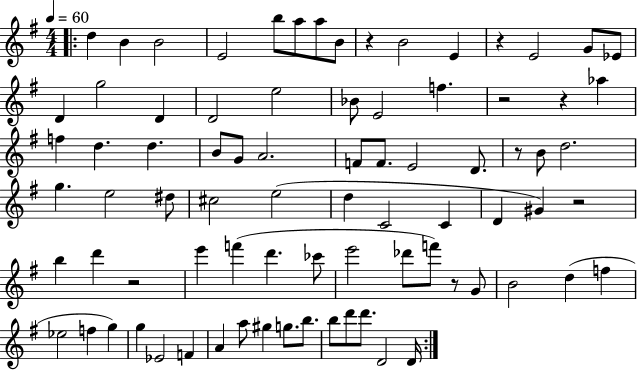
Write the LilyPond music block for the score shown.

{
  \clef treble
  \numericTimeSignature
  \time 4/4
  \key g \major
  \tempo 4 = 60
  \repeat volta 2 { \bar ".|:" d''4 b'4 b'2 | e'2 b''8 a''8 a''8 b'8 | r4 b'2 e'4 | r4 e'2 g'8 ees'8 | \break d'4 g''2 d'4 | d'2 e''2 | bes'8 e'2 f''4. | r2 r4 aes''4 | \break f''4 d''4. d''4. | b'8 g'8 a'2. | f'8 f'8. e'2 d'8. | r8 b'8 d''2. | \break g''4. e''2 dis''8 | cis''2 e''2( | d''4 c'2 c'4 | d'4 gis'4) r2 | \break b''4 d'''4 r2 | e'''4 f'''4( d'''4. ces'''8 | e'''2 des'''8 f'''8) r8 g'8 | b'2 d''4( f''4 | \break ees''2 f''4 g''4) | g''4 ees'2 f'4 | a'4 a''8 gis''4 g''8. b''8. | b''8 d'''8 d'''8. d'2 d'16 | \break }
}